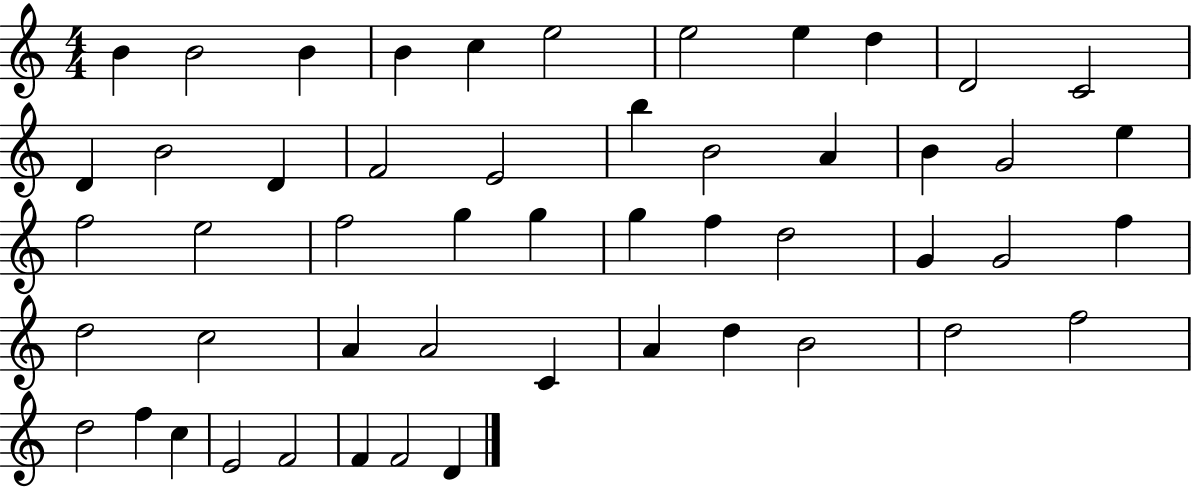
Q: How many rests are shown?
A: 0